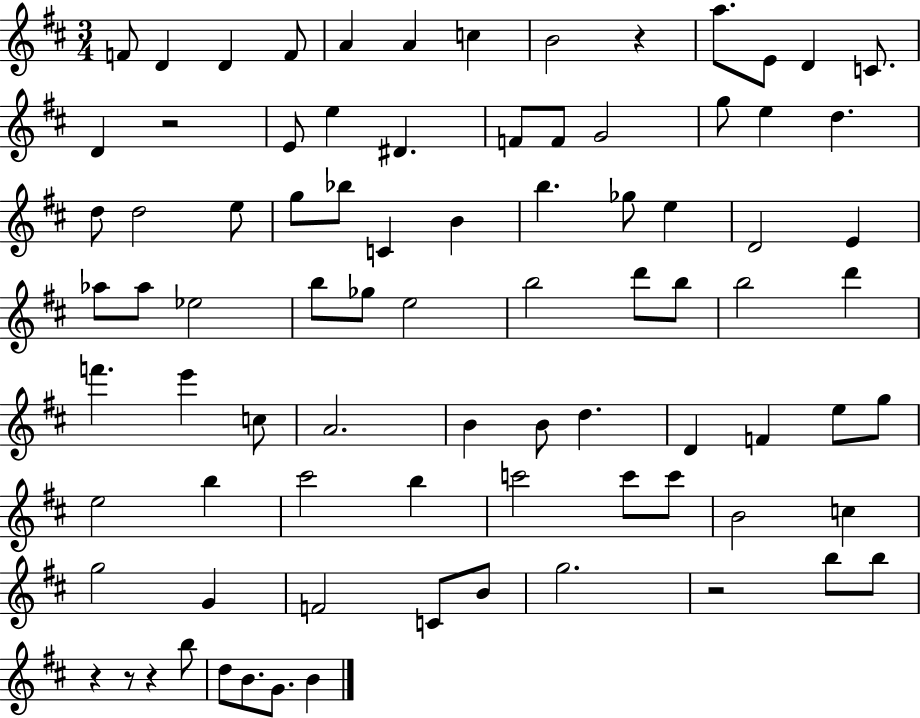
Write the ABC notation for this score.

X:1
T:
M:3/4
L:1/8
K:D
=F D2 D2 =F | A2 A2 =c2 | B4 z2 | a3/2 E D2 =C3/2 |
D2 z4 | E e2 ^D3 | =F =F G4 | g e2 d3 |
d d4 e | g _b =C2 =B2 | b3 _g e2 | D4 E2 |
_a _a _e4 | b _g e4 | b4 d' b | b4 d'2 |
=f'3 e'2 =c | A6 | B2 B d3 | D2 =F2 e g |
e4 b2 | c'4 b2 | =c'4 =c' =c' | B4 =c2 |
g4 G2 | =F4 =C B | g6 | z4 b b |
z2 z z2 b | d B3/2 G3/2 B2 |]